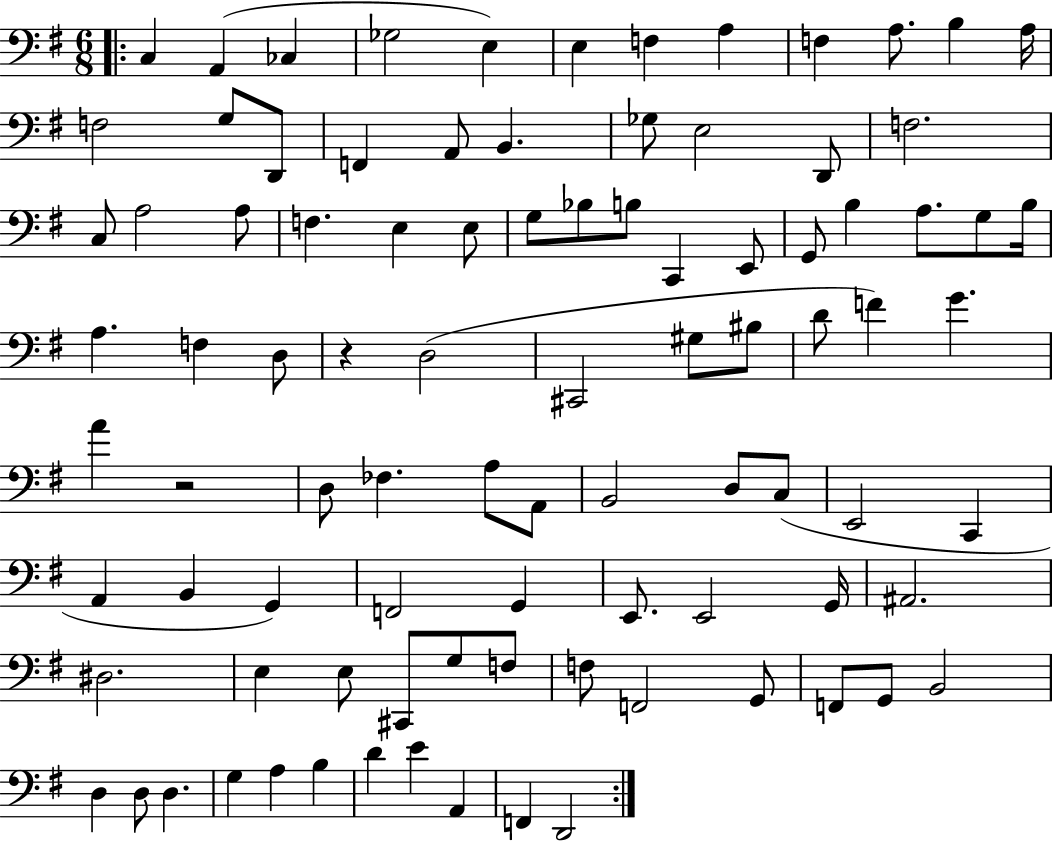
{
  \clef bass
  \numericTimeSignature
  \time 6/8
  \key g \major
  \repeat volta 2 { \bar ".|:" c4 a,4( ces4 | ges2 e4) | e4 f4 a4 | f4 a8. b4 a16 | \break f2 g8 d,8 | f,4 a,8 b,4. | ges8 e2 d,8 | f2. | \break c8 a2 a8 | f4. e4 e8 | g8 bes8 b8 c,4 e,8 | g,8 b4 a8. g8 b16 | \break a4. f4 d8 | r4 d2( | cis,2 gis8 bis8 | d'8 f'4) g'4. | \break a'4 r2 | d8 fes4. a8 a,8 | b,2 d8 c8( | e,2 c,4 | \break a,4 b,4 g,4) | f,2 g,4 | e,8. e,2 g,16 | ais,2. | \break dis2. | e4 e8 cis,8 g8 f8 | f8 f,2 g,8 | f,8 g,8 b,2 | \break d4 d8 d4. | g4 a4 b4 | d'4 e'4 a,4 | f,4 d,2 | \break }
}